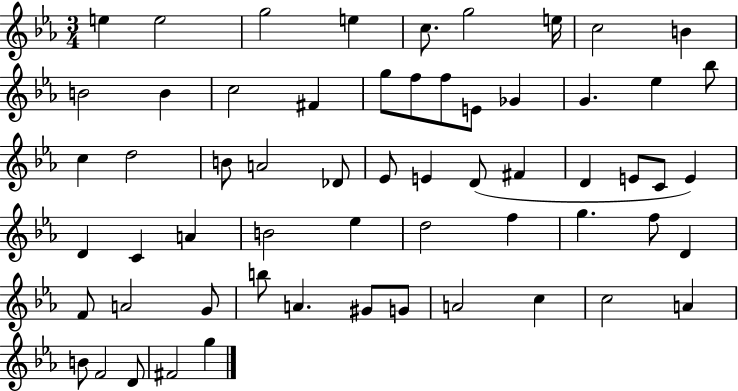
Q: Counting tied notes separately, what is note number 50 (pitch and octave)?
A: G#4